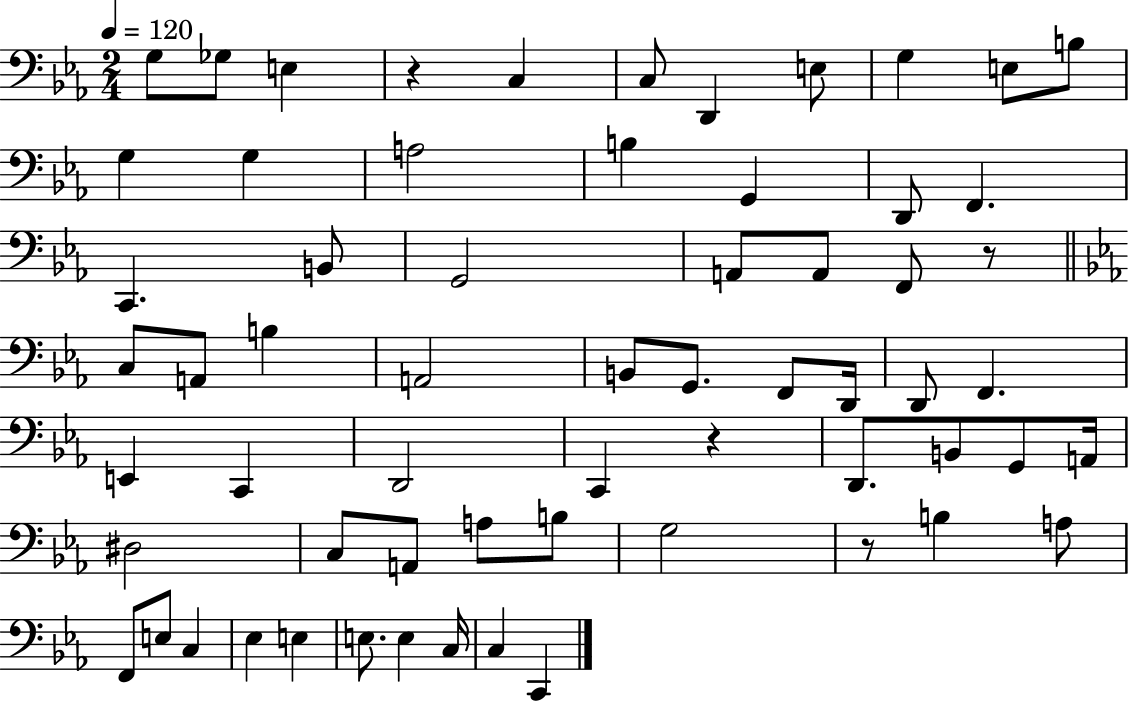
{
  \clef bass
  \numericTimeSignature
  \time 2/4
  \key ees \major
  \tempo 4 = 120
  g8 ges8 e4 | r4 c4 | c8 d,4 e8 | g4 e8 b8 | \break g4 g4 | a2 | b4 g,4 | d,8 f,4. | \break c,4. b,8 | g,2 | a,8 a,8 f,8 r8 | \bar "||" \break \key ees \major c8 a,8 b4 | a,2 | b,8 g,8. f,8 d,16 | d,8 f,4. | \break e,4 c,4 | d,2 | c,4 r4 | d,8. b,8 g,8 a,16 | \break dis2 | c8 a,8 a8 b8 | g2 | r8 b4 a8 | \break f,8 e8 c4 | ees4 e4 | e8. e4 c16 | c4 c,4 | \break \bar "|."
}